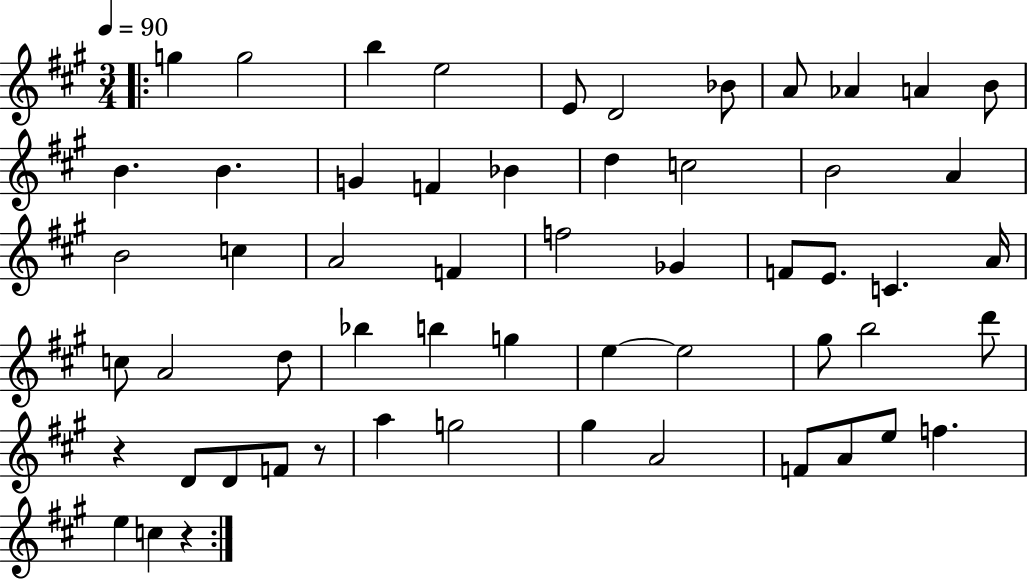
{
  \clef treble
  \numericTimeSignature
  \time 3/4
  \key a \major
  \tempo 4 = 90
  \repeat volta 2 { \bar ".|:" g''4 g''2 | b''4 e''2 | e'8 d'2 bes'8 | a'8 aes'4 a'4 b'8 | \break b'4. b'4. | g'4 f'4 bes'4 | d''4 c''2 | b'2 a'4 | \break b'2 c''4 | a'2 f'4 | f''2 ges'4 | f'8 e'8. c'4. a'16 | \break c''8 a'2 d''8 | bes''4 b''4 g''4 | e''4~ e''2 | gis''8 b''2 d'''8 | \break r4 d'8 d'8 f'8 r8 | a''4 g''2 | gis''4 a'2 | f'8 a'8 e''8 f''4. | \break e''4 c''4 r4 | }
}